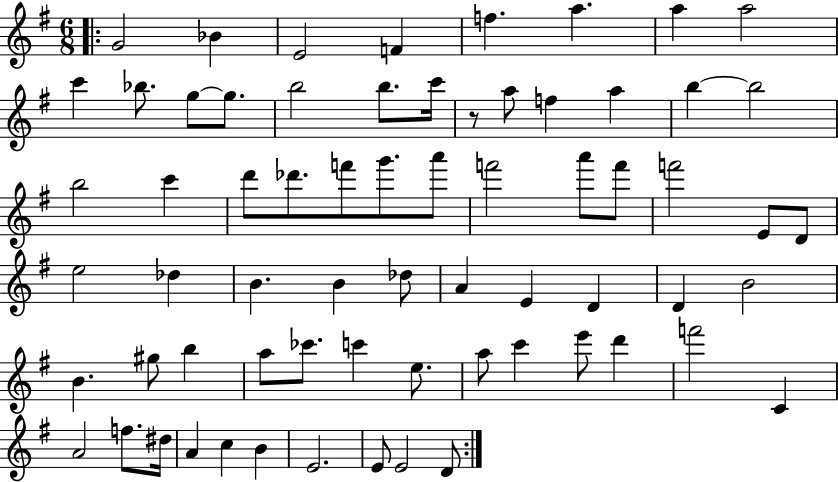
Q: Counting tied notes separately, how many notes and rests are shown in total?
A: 67